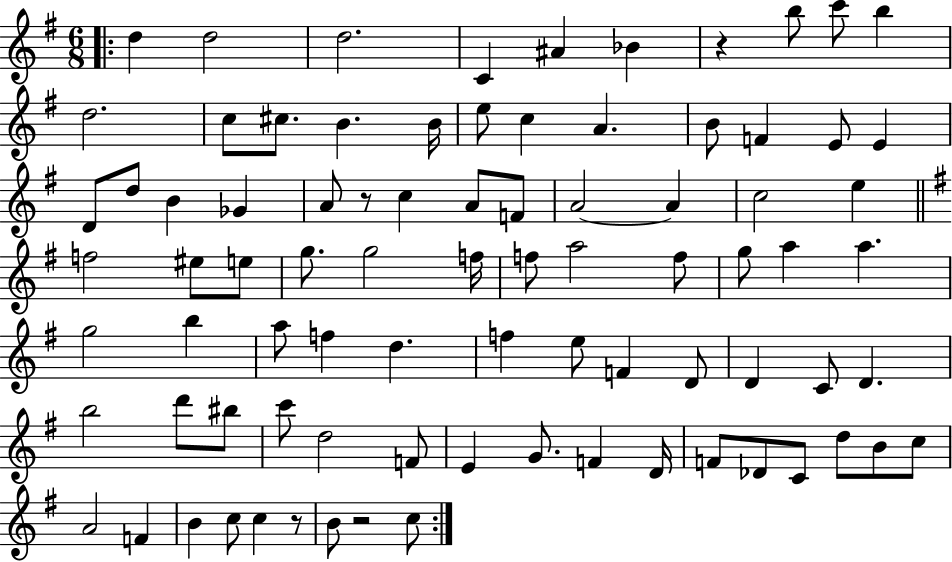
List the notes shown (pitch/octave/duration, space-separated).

D5/q D5/h D5/h. C4/q A#4/q Bb4/q R/q B5/e C6/e B5/q D5/h. C5/e C#5/e. B4/q. B4/s E5/e C5/q A4/q. B4/e F4/q E4/e E4/q D4/e D5/e B4/q Gb4/q A4/e R/e C5/q A4/e F4/e A4/h A4/q C5/h E5/q F5/h E#5/e E5/e G5/e. G5/h F5/s F5/e A5/h F5/e G5/e A5/q A5/q. G5/h B5/q A5/e F5/q D5/q. F5/q E5/e F4/q D4/e D4/q C4/e D4/q. B5/h D6/e B#5/e C6/e D5/h F4/e E4/q G4/e. F4/q D4/s F4/e Db4/e C4/e D5/e B4/e C5/e A4/h F4/q B4/q C5/e C5/q R/e B4/e R/h C5/e